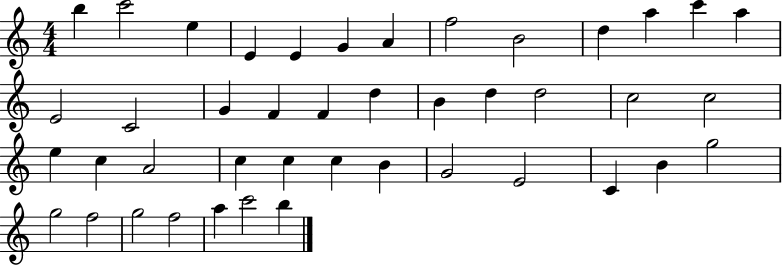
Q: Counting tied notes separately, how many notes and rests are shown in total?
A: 43